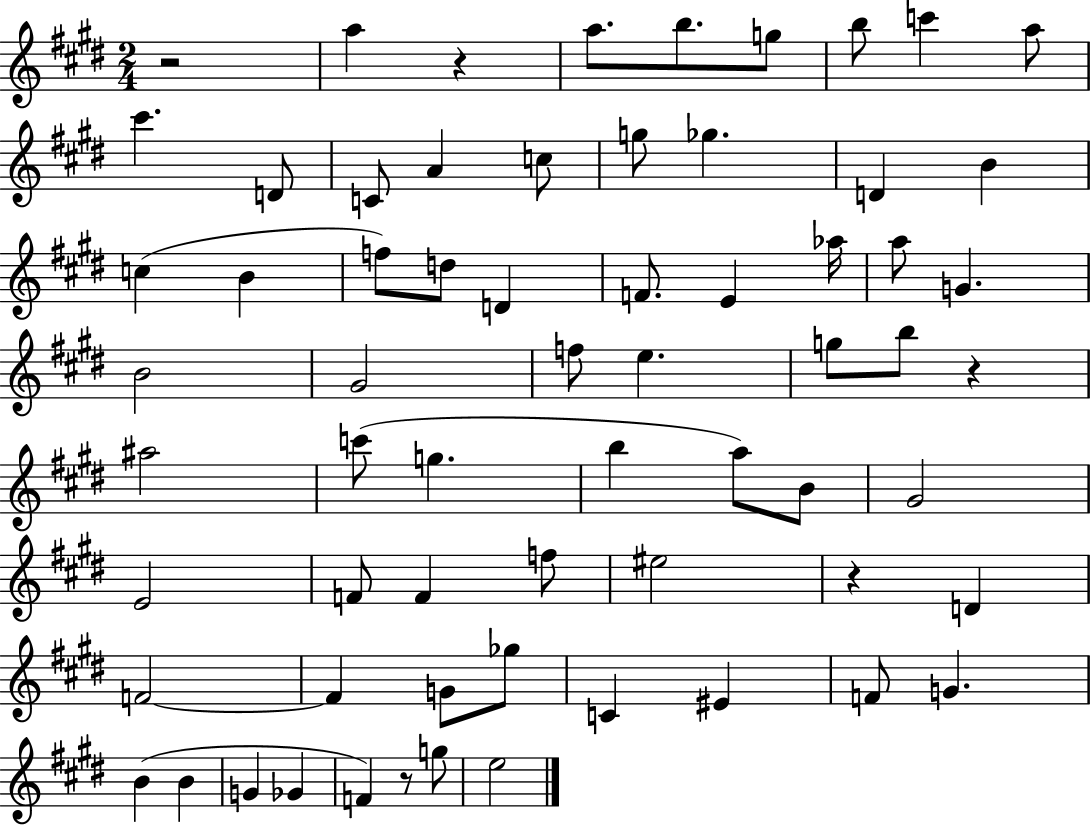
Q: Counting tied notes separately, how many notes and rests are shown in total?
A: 65